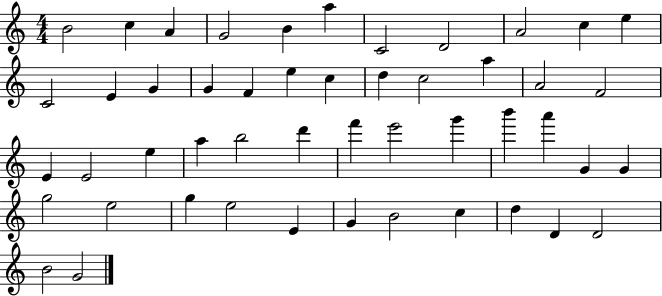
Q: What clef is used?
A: treble